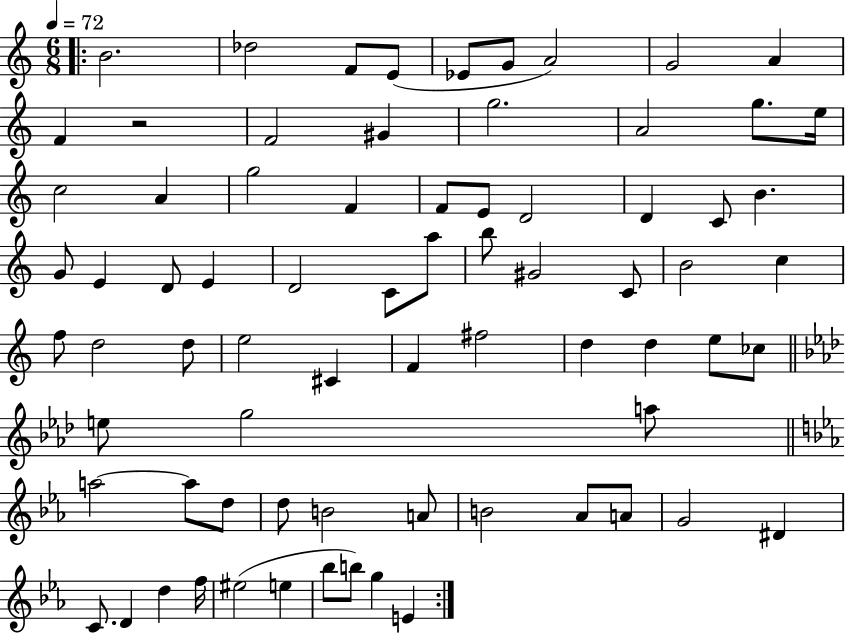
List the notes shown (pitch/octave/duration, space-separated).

B4/h. Db5/h F4/e E4/e Eb4/e G4/e A4/h G4/h A4/q F4/q R/h F4/h G#4/q G5/h. A4/h G5/e. E5/s C5/h A4/q G5/h F4/q F4/e E4/e D4/h D4/q C4/e B4/q. G4/e E4/q D4/e E4/q D4/h C4/e A5/e B5/e G#4/h C4/e B4/h C5/q F5/e D5/h D5/e E5/h C#4/q F4/q F#5/h D5/q D5/q E5/e Cb5/e E5/e G5/h A5/e A5/h A5/e D5/e D5/e B4/h A4/e B4/h Ab4/e A4/e G4/h D#4/q C4/e. D4/q D5/q F5/s E#5/h E5/q Bb5/e B5/e G5/q E4/q